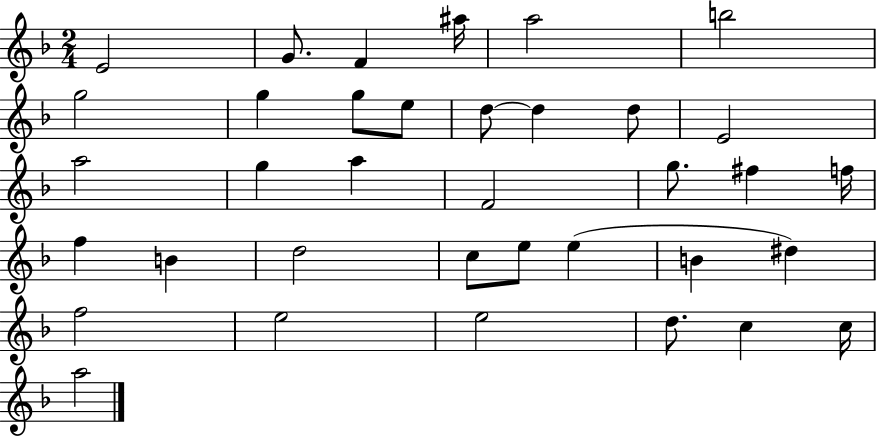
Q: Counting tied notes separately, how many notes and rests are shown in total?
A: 36